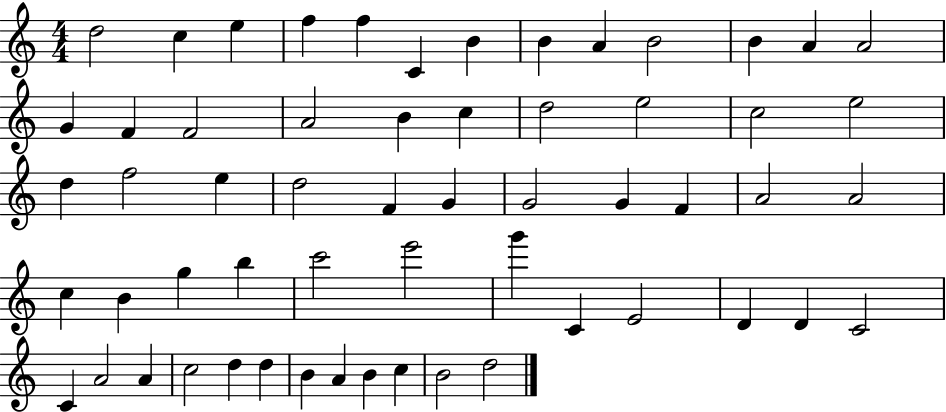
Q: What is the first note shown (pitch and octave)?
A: D5